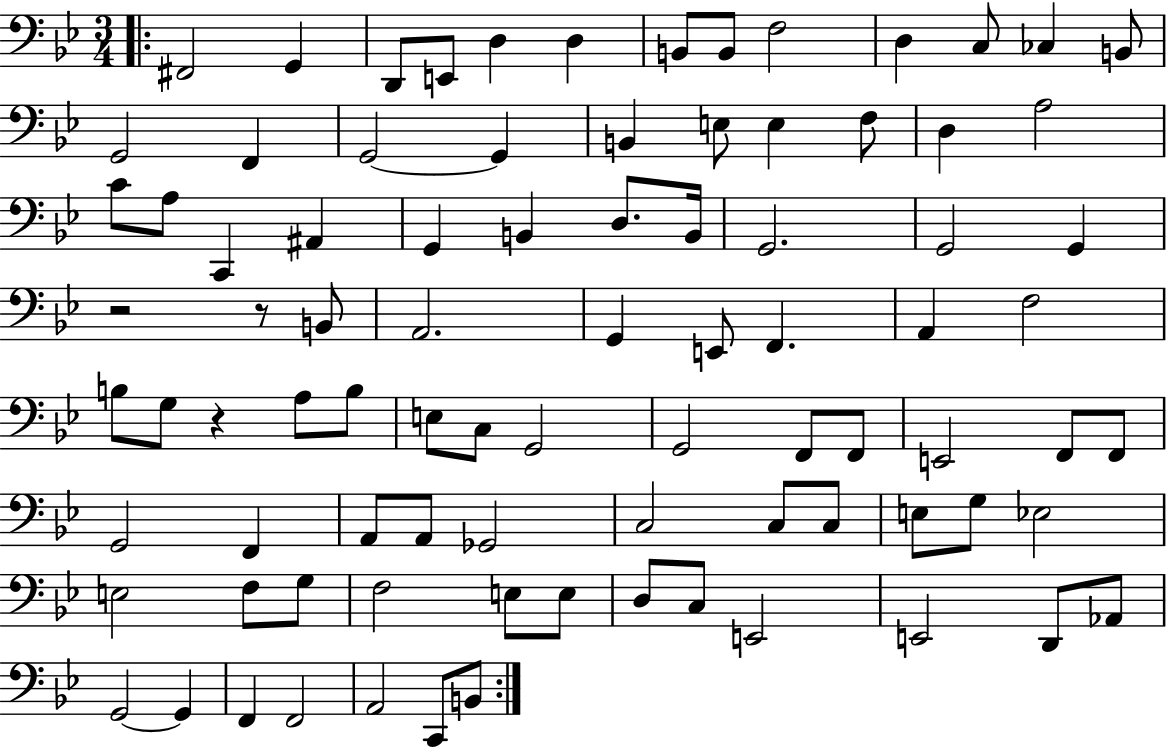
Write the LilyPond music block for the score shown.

{
  \clef bass
  \numericTimeSignature
  \time 3/4
  \key bes \major
  \repeat volta 2 { \bar ".|:" fis,2 g,4 | d,8 e,8 d4 d4 | b,8 b,8 f2 | d4 c8 ces4 b,8 | \break g,2 f,4 | g,2~ g,4 | b,4 e8 e4 f8 | d4 a2 | \break c'8 a8 c,4 ais,4 | g,4 b,4 d8. b,16 | g,2. | g,2 g,4 | \break r2 r8 b,8 | a,2. | g,4 e,8 f,4. | a,4 f2 | \break b8 g8 r4 a8 b8 | e8 c8 g,2 | g,2 f,8 f,8 | e,2 f,8 f,8 | \break g,2 f,4 | a,8 a,8 ges,2 | c2 c8 c8 | e8 g8 ees2 | \break e2 f8 g8 | f2 e8 e8 | d8 c8 e,2 | e,2 d,8 aes,8 | \break g,2~ g,4 | f,4 f,2 | a,2 c,8 b,8 | }
}